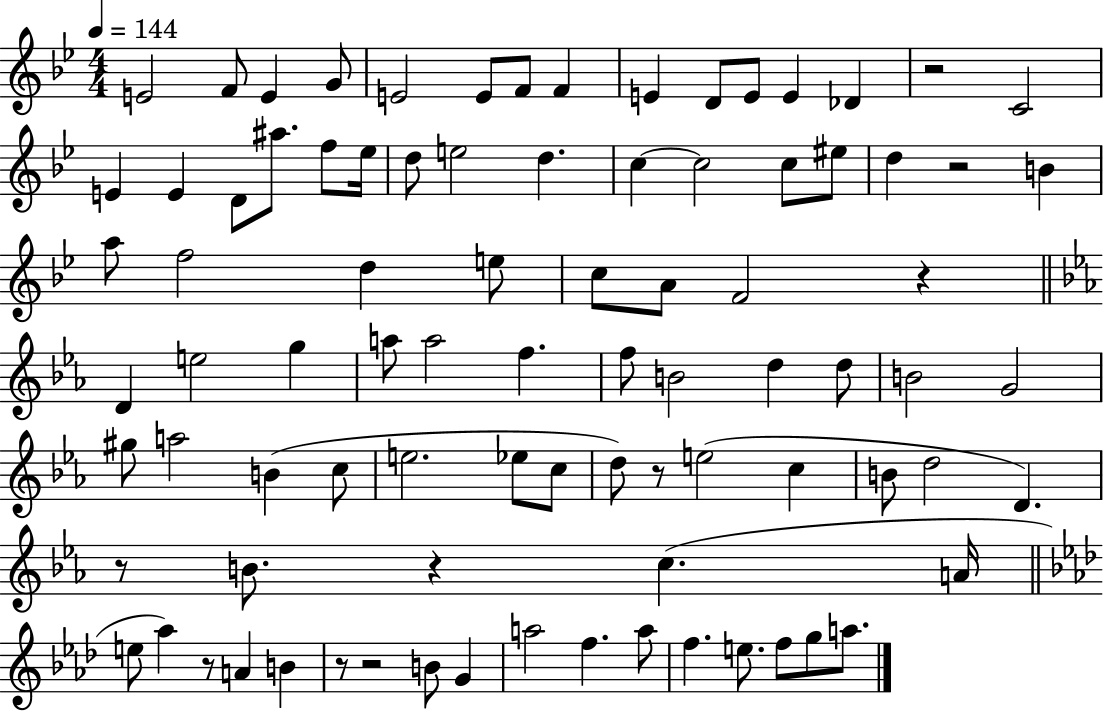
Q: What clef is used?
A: treble